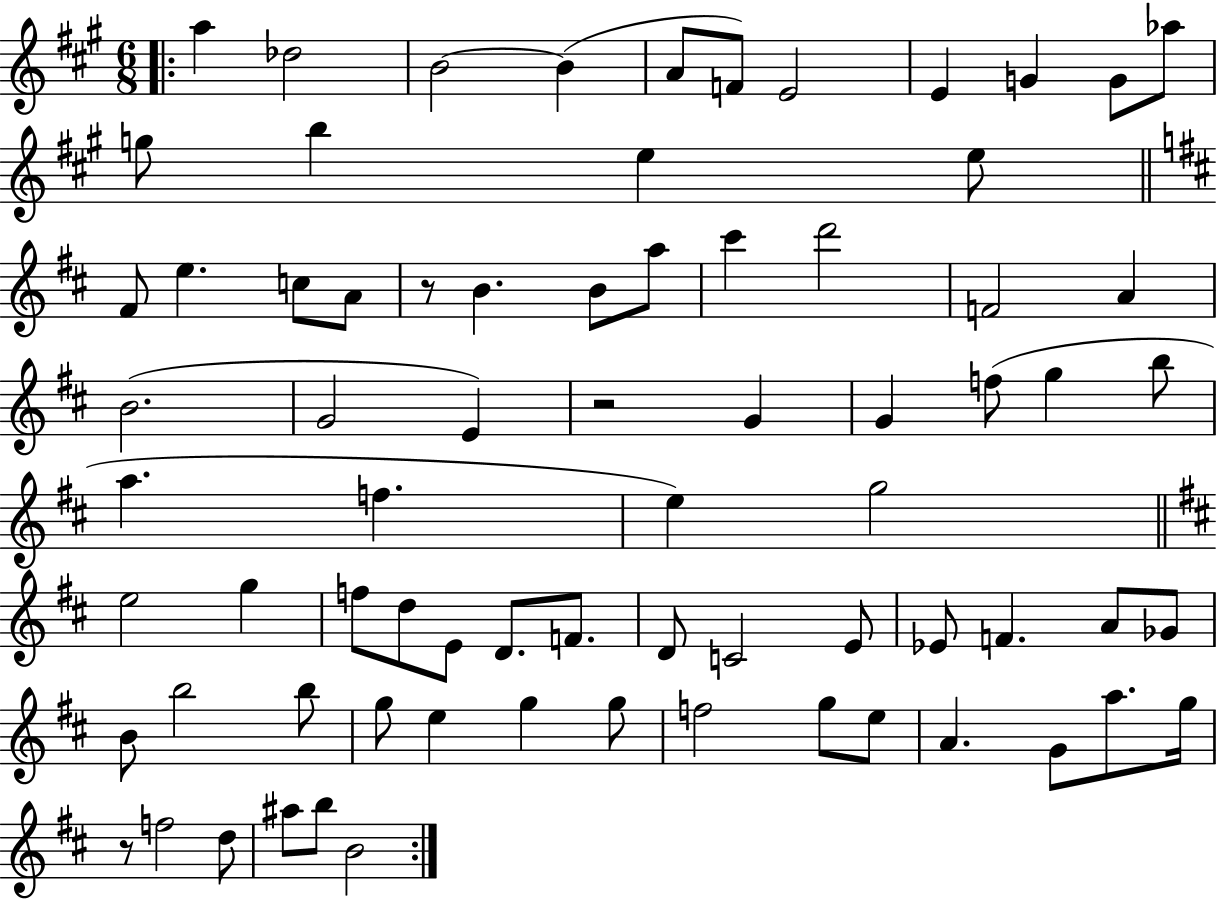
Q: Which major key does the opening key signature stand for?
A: A major